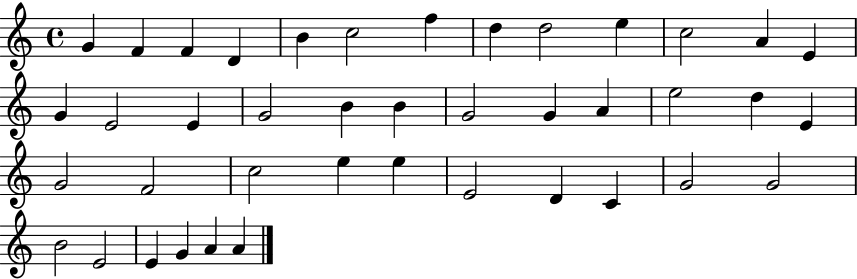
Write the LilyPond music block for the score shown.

{
  \clef treble
  \time 4/4
  \defaultTimeSignature
  \key c \major
  g'4 f'4 f'4 d'4 | b'4 c''2 f''4 | d''4 d''2 e''4 | c''2 a'4 e'4 | \break g'4 e'2 e'4 | g'2 b'4 b'4 | g'2 g'4 a'4 | e''2 d''4 e'4 | \break g'2 f'2 | c''2 e''4 e''4 | e'2 d'4 c'4 | g'2 g'2 | \break b'2 e'2 | e'4 g'4 a'4 a'4 | \bar "|."
}